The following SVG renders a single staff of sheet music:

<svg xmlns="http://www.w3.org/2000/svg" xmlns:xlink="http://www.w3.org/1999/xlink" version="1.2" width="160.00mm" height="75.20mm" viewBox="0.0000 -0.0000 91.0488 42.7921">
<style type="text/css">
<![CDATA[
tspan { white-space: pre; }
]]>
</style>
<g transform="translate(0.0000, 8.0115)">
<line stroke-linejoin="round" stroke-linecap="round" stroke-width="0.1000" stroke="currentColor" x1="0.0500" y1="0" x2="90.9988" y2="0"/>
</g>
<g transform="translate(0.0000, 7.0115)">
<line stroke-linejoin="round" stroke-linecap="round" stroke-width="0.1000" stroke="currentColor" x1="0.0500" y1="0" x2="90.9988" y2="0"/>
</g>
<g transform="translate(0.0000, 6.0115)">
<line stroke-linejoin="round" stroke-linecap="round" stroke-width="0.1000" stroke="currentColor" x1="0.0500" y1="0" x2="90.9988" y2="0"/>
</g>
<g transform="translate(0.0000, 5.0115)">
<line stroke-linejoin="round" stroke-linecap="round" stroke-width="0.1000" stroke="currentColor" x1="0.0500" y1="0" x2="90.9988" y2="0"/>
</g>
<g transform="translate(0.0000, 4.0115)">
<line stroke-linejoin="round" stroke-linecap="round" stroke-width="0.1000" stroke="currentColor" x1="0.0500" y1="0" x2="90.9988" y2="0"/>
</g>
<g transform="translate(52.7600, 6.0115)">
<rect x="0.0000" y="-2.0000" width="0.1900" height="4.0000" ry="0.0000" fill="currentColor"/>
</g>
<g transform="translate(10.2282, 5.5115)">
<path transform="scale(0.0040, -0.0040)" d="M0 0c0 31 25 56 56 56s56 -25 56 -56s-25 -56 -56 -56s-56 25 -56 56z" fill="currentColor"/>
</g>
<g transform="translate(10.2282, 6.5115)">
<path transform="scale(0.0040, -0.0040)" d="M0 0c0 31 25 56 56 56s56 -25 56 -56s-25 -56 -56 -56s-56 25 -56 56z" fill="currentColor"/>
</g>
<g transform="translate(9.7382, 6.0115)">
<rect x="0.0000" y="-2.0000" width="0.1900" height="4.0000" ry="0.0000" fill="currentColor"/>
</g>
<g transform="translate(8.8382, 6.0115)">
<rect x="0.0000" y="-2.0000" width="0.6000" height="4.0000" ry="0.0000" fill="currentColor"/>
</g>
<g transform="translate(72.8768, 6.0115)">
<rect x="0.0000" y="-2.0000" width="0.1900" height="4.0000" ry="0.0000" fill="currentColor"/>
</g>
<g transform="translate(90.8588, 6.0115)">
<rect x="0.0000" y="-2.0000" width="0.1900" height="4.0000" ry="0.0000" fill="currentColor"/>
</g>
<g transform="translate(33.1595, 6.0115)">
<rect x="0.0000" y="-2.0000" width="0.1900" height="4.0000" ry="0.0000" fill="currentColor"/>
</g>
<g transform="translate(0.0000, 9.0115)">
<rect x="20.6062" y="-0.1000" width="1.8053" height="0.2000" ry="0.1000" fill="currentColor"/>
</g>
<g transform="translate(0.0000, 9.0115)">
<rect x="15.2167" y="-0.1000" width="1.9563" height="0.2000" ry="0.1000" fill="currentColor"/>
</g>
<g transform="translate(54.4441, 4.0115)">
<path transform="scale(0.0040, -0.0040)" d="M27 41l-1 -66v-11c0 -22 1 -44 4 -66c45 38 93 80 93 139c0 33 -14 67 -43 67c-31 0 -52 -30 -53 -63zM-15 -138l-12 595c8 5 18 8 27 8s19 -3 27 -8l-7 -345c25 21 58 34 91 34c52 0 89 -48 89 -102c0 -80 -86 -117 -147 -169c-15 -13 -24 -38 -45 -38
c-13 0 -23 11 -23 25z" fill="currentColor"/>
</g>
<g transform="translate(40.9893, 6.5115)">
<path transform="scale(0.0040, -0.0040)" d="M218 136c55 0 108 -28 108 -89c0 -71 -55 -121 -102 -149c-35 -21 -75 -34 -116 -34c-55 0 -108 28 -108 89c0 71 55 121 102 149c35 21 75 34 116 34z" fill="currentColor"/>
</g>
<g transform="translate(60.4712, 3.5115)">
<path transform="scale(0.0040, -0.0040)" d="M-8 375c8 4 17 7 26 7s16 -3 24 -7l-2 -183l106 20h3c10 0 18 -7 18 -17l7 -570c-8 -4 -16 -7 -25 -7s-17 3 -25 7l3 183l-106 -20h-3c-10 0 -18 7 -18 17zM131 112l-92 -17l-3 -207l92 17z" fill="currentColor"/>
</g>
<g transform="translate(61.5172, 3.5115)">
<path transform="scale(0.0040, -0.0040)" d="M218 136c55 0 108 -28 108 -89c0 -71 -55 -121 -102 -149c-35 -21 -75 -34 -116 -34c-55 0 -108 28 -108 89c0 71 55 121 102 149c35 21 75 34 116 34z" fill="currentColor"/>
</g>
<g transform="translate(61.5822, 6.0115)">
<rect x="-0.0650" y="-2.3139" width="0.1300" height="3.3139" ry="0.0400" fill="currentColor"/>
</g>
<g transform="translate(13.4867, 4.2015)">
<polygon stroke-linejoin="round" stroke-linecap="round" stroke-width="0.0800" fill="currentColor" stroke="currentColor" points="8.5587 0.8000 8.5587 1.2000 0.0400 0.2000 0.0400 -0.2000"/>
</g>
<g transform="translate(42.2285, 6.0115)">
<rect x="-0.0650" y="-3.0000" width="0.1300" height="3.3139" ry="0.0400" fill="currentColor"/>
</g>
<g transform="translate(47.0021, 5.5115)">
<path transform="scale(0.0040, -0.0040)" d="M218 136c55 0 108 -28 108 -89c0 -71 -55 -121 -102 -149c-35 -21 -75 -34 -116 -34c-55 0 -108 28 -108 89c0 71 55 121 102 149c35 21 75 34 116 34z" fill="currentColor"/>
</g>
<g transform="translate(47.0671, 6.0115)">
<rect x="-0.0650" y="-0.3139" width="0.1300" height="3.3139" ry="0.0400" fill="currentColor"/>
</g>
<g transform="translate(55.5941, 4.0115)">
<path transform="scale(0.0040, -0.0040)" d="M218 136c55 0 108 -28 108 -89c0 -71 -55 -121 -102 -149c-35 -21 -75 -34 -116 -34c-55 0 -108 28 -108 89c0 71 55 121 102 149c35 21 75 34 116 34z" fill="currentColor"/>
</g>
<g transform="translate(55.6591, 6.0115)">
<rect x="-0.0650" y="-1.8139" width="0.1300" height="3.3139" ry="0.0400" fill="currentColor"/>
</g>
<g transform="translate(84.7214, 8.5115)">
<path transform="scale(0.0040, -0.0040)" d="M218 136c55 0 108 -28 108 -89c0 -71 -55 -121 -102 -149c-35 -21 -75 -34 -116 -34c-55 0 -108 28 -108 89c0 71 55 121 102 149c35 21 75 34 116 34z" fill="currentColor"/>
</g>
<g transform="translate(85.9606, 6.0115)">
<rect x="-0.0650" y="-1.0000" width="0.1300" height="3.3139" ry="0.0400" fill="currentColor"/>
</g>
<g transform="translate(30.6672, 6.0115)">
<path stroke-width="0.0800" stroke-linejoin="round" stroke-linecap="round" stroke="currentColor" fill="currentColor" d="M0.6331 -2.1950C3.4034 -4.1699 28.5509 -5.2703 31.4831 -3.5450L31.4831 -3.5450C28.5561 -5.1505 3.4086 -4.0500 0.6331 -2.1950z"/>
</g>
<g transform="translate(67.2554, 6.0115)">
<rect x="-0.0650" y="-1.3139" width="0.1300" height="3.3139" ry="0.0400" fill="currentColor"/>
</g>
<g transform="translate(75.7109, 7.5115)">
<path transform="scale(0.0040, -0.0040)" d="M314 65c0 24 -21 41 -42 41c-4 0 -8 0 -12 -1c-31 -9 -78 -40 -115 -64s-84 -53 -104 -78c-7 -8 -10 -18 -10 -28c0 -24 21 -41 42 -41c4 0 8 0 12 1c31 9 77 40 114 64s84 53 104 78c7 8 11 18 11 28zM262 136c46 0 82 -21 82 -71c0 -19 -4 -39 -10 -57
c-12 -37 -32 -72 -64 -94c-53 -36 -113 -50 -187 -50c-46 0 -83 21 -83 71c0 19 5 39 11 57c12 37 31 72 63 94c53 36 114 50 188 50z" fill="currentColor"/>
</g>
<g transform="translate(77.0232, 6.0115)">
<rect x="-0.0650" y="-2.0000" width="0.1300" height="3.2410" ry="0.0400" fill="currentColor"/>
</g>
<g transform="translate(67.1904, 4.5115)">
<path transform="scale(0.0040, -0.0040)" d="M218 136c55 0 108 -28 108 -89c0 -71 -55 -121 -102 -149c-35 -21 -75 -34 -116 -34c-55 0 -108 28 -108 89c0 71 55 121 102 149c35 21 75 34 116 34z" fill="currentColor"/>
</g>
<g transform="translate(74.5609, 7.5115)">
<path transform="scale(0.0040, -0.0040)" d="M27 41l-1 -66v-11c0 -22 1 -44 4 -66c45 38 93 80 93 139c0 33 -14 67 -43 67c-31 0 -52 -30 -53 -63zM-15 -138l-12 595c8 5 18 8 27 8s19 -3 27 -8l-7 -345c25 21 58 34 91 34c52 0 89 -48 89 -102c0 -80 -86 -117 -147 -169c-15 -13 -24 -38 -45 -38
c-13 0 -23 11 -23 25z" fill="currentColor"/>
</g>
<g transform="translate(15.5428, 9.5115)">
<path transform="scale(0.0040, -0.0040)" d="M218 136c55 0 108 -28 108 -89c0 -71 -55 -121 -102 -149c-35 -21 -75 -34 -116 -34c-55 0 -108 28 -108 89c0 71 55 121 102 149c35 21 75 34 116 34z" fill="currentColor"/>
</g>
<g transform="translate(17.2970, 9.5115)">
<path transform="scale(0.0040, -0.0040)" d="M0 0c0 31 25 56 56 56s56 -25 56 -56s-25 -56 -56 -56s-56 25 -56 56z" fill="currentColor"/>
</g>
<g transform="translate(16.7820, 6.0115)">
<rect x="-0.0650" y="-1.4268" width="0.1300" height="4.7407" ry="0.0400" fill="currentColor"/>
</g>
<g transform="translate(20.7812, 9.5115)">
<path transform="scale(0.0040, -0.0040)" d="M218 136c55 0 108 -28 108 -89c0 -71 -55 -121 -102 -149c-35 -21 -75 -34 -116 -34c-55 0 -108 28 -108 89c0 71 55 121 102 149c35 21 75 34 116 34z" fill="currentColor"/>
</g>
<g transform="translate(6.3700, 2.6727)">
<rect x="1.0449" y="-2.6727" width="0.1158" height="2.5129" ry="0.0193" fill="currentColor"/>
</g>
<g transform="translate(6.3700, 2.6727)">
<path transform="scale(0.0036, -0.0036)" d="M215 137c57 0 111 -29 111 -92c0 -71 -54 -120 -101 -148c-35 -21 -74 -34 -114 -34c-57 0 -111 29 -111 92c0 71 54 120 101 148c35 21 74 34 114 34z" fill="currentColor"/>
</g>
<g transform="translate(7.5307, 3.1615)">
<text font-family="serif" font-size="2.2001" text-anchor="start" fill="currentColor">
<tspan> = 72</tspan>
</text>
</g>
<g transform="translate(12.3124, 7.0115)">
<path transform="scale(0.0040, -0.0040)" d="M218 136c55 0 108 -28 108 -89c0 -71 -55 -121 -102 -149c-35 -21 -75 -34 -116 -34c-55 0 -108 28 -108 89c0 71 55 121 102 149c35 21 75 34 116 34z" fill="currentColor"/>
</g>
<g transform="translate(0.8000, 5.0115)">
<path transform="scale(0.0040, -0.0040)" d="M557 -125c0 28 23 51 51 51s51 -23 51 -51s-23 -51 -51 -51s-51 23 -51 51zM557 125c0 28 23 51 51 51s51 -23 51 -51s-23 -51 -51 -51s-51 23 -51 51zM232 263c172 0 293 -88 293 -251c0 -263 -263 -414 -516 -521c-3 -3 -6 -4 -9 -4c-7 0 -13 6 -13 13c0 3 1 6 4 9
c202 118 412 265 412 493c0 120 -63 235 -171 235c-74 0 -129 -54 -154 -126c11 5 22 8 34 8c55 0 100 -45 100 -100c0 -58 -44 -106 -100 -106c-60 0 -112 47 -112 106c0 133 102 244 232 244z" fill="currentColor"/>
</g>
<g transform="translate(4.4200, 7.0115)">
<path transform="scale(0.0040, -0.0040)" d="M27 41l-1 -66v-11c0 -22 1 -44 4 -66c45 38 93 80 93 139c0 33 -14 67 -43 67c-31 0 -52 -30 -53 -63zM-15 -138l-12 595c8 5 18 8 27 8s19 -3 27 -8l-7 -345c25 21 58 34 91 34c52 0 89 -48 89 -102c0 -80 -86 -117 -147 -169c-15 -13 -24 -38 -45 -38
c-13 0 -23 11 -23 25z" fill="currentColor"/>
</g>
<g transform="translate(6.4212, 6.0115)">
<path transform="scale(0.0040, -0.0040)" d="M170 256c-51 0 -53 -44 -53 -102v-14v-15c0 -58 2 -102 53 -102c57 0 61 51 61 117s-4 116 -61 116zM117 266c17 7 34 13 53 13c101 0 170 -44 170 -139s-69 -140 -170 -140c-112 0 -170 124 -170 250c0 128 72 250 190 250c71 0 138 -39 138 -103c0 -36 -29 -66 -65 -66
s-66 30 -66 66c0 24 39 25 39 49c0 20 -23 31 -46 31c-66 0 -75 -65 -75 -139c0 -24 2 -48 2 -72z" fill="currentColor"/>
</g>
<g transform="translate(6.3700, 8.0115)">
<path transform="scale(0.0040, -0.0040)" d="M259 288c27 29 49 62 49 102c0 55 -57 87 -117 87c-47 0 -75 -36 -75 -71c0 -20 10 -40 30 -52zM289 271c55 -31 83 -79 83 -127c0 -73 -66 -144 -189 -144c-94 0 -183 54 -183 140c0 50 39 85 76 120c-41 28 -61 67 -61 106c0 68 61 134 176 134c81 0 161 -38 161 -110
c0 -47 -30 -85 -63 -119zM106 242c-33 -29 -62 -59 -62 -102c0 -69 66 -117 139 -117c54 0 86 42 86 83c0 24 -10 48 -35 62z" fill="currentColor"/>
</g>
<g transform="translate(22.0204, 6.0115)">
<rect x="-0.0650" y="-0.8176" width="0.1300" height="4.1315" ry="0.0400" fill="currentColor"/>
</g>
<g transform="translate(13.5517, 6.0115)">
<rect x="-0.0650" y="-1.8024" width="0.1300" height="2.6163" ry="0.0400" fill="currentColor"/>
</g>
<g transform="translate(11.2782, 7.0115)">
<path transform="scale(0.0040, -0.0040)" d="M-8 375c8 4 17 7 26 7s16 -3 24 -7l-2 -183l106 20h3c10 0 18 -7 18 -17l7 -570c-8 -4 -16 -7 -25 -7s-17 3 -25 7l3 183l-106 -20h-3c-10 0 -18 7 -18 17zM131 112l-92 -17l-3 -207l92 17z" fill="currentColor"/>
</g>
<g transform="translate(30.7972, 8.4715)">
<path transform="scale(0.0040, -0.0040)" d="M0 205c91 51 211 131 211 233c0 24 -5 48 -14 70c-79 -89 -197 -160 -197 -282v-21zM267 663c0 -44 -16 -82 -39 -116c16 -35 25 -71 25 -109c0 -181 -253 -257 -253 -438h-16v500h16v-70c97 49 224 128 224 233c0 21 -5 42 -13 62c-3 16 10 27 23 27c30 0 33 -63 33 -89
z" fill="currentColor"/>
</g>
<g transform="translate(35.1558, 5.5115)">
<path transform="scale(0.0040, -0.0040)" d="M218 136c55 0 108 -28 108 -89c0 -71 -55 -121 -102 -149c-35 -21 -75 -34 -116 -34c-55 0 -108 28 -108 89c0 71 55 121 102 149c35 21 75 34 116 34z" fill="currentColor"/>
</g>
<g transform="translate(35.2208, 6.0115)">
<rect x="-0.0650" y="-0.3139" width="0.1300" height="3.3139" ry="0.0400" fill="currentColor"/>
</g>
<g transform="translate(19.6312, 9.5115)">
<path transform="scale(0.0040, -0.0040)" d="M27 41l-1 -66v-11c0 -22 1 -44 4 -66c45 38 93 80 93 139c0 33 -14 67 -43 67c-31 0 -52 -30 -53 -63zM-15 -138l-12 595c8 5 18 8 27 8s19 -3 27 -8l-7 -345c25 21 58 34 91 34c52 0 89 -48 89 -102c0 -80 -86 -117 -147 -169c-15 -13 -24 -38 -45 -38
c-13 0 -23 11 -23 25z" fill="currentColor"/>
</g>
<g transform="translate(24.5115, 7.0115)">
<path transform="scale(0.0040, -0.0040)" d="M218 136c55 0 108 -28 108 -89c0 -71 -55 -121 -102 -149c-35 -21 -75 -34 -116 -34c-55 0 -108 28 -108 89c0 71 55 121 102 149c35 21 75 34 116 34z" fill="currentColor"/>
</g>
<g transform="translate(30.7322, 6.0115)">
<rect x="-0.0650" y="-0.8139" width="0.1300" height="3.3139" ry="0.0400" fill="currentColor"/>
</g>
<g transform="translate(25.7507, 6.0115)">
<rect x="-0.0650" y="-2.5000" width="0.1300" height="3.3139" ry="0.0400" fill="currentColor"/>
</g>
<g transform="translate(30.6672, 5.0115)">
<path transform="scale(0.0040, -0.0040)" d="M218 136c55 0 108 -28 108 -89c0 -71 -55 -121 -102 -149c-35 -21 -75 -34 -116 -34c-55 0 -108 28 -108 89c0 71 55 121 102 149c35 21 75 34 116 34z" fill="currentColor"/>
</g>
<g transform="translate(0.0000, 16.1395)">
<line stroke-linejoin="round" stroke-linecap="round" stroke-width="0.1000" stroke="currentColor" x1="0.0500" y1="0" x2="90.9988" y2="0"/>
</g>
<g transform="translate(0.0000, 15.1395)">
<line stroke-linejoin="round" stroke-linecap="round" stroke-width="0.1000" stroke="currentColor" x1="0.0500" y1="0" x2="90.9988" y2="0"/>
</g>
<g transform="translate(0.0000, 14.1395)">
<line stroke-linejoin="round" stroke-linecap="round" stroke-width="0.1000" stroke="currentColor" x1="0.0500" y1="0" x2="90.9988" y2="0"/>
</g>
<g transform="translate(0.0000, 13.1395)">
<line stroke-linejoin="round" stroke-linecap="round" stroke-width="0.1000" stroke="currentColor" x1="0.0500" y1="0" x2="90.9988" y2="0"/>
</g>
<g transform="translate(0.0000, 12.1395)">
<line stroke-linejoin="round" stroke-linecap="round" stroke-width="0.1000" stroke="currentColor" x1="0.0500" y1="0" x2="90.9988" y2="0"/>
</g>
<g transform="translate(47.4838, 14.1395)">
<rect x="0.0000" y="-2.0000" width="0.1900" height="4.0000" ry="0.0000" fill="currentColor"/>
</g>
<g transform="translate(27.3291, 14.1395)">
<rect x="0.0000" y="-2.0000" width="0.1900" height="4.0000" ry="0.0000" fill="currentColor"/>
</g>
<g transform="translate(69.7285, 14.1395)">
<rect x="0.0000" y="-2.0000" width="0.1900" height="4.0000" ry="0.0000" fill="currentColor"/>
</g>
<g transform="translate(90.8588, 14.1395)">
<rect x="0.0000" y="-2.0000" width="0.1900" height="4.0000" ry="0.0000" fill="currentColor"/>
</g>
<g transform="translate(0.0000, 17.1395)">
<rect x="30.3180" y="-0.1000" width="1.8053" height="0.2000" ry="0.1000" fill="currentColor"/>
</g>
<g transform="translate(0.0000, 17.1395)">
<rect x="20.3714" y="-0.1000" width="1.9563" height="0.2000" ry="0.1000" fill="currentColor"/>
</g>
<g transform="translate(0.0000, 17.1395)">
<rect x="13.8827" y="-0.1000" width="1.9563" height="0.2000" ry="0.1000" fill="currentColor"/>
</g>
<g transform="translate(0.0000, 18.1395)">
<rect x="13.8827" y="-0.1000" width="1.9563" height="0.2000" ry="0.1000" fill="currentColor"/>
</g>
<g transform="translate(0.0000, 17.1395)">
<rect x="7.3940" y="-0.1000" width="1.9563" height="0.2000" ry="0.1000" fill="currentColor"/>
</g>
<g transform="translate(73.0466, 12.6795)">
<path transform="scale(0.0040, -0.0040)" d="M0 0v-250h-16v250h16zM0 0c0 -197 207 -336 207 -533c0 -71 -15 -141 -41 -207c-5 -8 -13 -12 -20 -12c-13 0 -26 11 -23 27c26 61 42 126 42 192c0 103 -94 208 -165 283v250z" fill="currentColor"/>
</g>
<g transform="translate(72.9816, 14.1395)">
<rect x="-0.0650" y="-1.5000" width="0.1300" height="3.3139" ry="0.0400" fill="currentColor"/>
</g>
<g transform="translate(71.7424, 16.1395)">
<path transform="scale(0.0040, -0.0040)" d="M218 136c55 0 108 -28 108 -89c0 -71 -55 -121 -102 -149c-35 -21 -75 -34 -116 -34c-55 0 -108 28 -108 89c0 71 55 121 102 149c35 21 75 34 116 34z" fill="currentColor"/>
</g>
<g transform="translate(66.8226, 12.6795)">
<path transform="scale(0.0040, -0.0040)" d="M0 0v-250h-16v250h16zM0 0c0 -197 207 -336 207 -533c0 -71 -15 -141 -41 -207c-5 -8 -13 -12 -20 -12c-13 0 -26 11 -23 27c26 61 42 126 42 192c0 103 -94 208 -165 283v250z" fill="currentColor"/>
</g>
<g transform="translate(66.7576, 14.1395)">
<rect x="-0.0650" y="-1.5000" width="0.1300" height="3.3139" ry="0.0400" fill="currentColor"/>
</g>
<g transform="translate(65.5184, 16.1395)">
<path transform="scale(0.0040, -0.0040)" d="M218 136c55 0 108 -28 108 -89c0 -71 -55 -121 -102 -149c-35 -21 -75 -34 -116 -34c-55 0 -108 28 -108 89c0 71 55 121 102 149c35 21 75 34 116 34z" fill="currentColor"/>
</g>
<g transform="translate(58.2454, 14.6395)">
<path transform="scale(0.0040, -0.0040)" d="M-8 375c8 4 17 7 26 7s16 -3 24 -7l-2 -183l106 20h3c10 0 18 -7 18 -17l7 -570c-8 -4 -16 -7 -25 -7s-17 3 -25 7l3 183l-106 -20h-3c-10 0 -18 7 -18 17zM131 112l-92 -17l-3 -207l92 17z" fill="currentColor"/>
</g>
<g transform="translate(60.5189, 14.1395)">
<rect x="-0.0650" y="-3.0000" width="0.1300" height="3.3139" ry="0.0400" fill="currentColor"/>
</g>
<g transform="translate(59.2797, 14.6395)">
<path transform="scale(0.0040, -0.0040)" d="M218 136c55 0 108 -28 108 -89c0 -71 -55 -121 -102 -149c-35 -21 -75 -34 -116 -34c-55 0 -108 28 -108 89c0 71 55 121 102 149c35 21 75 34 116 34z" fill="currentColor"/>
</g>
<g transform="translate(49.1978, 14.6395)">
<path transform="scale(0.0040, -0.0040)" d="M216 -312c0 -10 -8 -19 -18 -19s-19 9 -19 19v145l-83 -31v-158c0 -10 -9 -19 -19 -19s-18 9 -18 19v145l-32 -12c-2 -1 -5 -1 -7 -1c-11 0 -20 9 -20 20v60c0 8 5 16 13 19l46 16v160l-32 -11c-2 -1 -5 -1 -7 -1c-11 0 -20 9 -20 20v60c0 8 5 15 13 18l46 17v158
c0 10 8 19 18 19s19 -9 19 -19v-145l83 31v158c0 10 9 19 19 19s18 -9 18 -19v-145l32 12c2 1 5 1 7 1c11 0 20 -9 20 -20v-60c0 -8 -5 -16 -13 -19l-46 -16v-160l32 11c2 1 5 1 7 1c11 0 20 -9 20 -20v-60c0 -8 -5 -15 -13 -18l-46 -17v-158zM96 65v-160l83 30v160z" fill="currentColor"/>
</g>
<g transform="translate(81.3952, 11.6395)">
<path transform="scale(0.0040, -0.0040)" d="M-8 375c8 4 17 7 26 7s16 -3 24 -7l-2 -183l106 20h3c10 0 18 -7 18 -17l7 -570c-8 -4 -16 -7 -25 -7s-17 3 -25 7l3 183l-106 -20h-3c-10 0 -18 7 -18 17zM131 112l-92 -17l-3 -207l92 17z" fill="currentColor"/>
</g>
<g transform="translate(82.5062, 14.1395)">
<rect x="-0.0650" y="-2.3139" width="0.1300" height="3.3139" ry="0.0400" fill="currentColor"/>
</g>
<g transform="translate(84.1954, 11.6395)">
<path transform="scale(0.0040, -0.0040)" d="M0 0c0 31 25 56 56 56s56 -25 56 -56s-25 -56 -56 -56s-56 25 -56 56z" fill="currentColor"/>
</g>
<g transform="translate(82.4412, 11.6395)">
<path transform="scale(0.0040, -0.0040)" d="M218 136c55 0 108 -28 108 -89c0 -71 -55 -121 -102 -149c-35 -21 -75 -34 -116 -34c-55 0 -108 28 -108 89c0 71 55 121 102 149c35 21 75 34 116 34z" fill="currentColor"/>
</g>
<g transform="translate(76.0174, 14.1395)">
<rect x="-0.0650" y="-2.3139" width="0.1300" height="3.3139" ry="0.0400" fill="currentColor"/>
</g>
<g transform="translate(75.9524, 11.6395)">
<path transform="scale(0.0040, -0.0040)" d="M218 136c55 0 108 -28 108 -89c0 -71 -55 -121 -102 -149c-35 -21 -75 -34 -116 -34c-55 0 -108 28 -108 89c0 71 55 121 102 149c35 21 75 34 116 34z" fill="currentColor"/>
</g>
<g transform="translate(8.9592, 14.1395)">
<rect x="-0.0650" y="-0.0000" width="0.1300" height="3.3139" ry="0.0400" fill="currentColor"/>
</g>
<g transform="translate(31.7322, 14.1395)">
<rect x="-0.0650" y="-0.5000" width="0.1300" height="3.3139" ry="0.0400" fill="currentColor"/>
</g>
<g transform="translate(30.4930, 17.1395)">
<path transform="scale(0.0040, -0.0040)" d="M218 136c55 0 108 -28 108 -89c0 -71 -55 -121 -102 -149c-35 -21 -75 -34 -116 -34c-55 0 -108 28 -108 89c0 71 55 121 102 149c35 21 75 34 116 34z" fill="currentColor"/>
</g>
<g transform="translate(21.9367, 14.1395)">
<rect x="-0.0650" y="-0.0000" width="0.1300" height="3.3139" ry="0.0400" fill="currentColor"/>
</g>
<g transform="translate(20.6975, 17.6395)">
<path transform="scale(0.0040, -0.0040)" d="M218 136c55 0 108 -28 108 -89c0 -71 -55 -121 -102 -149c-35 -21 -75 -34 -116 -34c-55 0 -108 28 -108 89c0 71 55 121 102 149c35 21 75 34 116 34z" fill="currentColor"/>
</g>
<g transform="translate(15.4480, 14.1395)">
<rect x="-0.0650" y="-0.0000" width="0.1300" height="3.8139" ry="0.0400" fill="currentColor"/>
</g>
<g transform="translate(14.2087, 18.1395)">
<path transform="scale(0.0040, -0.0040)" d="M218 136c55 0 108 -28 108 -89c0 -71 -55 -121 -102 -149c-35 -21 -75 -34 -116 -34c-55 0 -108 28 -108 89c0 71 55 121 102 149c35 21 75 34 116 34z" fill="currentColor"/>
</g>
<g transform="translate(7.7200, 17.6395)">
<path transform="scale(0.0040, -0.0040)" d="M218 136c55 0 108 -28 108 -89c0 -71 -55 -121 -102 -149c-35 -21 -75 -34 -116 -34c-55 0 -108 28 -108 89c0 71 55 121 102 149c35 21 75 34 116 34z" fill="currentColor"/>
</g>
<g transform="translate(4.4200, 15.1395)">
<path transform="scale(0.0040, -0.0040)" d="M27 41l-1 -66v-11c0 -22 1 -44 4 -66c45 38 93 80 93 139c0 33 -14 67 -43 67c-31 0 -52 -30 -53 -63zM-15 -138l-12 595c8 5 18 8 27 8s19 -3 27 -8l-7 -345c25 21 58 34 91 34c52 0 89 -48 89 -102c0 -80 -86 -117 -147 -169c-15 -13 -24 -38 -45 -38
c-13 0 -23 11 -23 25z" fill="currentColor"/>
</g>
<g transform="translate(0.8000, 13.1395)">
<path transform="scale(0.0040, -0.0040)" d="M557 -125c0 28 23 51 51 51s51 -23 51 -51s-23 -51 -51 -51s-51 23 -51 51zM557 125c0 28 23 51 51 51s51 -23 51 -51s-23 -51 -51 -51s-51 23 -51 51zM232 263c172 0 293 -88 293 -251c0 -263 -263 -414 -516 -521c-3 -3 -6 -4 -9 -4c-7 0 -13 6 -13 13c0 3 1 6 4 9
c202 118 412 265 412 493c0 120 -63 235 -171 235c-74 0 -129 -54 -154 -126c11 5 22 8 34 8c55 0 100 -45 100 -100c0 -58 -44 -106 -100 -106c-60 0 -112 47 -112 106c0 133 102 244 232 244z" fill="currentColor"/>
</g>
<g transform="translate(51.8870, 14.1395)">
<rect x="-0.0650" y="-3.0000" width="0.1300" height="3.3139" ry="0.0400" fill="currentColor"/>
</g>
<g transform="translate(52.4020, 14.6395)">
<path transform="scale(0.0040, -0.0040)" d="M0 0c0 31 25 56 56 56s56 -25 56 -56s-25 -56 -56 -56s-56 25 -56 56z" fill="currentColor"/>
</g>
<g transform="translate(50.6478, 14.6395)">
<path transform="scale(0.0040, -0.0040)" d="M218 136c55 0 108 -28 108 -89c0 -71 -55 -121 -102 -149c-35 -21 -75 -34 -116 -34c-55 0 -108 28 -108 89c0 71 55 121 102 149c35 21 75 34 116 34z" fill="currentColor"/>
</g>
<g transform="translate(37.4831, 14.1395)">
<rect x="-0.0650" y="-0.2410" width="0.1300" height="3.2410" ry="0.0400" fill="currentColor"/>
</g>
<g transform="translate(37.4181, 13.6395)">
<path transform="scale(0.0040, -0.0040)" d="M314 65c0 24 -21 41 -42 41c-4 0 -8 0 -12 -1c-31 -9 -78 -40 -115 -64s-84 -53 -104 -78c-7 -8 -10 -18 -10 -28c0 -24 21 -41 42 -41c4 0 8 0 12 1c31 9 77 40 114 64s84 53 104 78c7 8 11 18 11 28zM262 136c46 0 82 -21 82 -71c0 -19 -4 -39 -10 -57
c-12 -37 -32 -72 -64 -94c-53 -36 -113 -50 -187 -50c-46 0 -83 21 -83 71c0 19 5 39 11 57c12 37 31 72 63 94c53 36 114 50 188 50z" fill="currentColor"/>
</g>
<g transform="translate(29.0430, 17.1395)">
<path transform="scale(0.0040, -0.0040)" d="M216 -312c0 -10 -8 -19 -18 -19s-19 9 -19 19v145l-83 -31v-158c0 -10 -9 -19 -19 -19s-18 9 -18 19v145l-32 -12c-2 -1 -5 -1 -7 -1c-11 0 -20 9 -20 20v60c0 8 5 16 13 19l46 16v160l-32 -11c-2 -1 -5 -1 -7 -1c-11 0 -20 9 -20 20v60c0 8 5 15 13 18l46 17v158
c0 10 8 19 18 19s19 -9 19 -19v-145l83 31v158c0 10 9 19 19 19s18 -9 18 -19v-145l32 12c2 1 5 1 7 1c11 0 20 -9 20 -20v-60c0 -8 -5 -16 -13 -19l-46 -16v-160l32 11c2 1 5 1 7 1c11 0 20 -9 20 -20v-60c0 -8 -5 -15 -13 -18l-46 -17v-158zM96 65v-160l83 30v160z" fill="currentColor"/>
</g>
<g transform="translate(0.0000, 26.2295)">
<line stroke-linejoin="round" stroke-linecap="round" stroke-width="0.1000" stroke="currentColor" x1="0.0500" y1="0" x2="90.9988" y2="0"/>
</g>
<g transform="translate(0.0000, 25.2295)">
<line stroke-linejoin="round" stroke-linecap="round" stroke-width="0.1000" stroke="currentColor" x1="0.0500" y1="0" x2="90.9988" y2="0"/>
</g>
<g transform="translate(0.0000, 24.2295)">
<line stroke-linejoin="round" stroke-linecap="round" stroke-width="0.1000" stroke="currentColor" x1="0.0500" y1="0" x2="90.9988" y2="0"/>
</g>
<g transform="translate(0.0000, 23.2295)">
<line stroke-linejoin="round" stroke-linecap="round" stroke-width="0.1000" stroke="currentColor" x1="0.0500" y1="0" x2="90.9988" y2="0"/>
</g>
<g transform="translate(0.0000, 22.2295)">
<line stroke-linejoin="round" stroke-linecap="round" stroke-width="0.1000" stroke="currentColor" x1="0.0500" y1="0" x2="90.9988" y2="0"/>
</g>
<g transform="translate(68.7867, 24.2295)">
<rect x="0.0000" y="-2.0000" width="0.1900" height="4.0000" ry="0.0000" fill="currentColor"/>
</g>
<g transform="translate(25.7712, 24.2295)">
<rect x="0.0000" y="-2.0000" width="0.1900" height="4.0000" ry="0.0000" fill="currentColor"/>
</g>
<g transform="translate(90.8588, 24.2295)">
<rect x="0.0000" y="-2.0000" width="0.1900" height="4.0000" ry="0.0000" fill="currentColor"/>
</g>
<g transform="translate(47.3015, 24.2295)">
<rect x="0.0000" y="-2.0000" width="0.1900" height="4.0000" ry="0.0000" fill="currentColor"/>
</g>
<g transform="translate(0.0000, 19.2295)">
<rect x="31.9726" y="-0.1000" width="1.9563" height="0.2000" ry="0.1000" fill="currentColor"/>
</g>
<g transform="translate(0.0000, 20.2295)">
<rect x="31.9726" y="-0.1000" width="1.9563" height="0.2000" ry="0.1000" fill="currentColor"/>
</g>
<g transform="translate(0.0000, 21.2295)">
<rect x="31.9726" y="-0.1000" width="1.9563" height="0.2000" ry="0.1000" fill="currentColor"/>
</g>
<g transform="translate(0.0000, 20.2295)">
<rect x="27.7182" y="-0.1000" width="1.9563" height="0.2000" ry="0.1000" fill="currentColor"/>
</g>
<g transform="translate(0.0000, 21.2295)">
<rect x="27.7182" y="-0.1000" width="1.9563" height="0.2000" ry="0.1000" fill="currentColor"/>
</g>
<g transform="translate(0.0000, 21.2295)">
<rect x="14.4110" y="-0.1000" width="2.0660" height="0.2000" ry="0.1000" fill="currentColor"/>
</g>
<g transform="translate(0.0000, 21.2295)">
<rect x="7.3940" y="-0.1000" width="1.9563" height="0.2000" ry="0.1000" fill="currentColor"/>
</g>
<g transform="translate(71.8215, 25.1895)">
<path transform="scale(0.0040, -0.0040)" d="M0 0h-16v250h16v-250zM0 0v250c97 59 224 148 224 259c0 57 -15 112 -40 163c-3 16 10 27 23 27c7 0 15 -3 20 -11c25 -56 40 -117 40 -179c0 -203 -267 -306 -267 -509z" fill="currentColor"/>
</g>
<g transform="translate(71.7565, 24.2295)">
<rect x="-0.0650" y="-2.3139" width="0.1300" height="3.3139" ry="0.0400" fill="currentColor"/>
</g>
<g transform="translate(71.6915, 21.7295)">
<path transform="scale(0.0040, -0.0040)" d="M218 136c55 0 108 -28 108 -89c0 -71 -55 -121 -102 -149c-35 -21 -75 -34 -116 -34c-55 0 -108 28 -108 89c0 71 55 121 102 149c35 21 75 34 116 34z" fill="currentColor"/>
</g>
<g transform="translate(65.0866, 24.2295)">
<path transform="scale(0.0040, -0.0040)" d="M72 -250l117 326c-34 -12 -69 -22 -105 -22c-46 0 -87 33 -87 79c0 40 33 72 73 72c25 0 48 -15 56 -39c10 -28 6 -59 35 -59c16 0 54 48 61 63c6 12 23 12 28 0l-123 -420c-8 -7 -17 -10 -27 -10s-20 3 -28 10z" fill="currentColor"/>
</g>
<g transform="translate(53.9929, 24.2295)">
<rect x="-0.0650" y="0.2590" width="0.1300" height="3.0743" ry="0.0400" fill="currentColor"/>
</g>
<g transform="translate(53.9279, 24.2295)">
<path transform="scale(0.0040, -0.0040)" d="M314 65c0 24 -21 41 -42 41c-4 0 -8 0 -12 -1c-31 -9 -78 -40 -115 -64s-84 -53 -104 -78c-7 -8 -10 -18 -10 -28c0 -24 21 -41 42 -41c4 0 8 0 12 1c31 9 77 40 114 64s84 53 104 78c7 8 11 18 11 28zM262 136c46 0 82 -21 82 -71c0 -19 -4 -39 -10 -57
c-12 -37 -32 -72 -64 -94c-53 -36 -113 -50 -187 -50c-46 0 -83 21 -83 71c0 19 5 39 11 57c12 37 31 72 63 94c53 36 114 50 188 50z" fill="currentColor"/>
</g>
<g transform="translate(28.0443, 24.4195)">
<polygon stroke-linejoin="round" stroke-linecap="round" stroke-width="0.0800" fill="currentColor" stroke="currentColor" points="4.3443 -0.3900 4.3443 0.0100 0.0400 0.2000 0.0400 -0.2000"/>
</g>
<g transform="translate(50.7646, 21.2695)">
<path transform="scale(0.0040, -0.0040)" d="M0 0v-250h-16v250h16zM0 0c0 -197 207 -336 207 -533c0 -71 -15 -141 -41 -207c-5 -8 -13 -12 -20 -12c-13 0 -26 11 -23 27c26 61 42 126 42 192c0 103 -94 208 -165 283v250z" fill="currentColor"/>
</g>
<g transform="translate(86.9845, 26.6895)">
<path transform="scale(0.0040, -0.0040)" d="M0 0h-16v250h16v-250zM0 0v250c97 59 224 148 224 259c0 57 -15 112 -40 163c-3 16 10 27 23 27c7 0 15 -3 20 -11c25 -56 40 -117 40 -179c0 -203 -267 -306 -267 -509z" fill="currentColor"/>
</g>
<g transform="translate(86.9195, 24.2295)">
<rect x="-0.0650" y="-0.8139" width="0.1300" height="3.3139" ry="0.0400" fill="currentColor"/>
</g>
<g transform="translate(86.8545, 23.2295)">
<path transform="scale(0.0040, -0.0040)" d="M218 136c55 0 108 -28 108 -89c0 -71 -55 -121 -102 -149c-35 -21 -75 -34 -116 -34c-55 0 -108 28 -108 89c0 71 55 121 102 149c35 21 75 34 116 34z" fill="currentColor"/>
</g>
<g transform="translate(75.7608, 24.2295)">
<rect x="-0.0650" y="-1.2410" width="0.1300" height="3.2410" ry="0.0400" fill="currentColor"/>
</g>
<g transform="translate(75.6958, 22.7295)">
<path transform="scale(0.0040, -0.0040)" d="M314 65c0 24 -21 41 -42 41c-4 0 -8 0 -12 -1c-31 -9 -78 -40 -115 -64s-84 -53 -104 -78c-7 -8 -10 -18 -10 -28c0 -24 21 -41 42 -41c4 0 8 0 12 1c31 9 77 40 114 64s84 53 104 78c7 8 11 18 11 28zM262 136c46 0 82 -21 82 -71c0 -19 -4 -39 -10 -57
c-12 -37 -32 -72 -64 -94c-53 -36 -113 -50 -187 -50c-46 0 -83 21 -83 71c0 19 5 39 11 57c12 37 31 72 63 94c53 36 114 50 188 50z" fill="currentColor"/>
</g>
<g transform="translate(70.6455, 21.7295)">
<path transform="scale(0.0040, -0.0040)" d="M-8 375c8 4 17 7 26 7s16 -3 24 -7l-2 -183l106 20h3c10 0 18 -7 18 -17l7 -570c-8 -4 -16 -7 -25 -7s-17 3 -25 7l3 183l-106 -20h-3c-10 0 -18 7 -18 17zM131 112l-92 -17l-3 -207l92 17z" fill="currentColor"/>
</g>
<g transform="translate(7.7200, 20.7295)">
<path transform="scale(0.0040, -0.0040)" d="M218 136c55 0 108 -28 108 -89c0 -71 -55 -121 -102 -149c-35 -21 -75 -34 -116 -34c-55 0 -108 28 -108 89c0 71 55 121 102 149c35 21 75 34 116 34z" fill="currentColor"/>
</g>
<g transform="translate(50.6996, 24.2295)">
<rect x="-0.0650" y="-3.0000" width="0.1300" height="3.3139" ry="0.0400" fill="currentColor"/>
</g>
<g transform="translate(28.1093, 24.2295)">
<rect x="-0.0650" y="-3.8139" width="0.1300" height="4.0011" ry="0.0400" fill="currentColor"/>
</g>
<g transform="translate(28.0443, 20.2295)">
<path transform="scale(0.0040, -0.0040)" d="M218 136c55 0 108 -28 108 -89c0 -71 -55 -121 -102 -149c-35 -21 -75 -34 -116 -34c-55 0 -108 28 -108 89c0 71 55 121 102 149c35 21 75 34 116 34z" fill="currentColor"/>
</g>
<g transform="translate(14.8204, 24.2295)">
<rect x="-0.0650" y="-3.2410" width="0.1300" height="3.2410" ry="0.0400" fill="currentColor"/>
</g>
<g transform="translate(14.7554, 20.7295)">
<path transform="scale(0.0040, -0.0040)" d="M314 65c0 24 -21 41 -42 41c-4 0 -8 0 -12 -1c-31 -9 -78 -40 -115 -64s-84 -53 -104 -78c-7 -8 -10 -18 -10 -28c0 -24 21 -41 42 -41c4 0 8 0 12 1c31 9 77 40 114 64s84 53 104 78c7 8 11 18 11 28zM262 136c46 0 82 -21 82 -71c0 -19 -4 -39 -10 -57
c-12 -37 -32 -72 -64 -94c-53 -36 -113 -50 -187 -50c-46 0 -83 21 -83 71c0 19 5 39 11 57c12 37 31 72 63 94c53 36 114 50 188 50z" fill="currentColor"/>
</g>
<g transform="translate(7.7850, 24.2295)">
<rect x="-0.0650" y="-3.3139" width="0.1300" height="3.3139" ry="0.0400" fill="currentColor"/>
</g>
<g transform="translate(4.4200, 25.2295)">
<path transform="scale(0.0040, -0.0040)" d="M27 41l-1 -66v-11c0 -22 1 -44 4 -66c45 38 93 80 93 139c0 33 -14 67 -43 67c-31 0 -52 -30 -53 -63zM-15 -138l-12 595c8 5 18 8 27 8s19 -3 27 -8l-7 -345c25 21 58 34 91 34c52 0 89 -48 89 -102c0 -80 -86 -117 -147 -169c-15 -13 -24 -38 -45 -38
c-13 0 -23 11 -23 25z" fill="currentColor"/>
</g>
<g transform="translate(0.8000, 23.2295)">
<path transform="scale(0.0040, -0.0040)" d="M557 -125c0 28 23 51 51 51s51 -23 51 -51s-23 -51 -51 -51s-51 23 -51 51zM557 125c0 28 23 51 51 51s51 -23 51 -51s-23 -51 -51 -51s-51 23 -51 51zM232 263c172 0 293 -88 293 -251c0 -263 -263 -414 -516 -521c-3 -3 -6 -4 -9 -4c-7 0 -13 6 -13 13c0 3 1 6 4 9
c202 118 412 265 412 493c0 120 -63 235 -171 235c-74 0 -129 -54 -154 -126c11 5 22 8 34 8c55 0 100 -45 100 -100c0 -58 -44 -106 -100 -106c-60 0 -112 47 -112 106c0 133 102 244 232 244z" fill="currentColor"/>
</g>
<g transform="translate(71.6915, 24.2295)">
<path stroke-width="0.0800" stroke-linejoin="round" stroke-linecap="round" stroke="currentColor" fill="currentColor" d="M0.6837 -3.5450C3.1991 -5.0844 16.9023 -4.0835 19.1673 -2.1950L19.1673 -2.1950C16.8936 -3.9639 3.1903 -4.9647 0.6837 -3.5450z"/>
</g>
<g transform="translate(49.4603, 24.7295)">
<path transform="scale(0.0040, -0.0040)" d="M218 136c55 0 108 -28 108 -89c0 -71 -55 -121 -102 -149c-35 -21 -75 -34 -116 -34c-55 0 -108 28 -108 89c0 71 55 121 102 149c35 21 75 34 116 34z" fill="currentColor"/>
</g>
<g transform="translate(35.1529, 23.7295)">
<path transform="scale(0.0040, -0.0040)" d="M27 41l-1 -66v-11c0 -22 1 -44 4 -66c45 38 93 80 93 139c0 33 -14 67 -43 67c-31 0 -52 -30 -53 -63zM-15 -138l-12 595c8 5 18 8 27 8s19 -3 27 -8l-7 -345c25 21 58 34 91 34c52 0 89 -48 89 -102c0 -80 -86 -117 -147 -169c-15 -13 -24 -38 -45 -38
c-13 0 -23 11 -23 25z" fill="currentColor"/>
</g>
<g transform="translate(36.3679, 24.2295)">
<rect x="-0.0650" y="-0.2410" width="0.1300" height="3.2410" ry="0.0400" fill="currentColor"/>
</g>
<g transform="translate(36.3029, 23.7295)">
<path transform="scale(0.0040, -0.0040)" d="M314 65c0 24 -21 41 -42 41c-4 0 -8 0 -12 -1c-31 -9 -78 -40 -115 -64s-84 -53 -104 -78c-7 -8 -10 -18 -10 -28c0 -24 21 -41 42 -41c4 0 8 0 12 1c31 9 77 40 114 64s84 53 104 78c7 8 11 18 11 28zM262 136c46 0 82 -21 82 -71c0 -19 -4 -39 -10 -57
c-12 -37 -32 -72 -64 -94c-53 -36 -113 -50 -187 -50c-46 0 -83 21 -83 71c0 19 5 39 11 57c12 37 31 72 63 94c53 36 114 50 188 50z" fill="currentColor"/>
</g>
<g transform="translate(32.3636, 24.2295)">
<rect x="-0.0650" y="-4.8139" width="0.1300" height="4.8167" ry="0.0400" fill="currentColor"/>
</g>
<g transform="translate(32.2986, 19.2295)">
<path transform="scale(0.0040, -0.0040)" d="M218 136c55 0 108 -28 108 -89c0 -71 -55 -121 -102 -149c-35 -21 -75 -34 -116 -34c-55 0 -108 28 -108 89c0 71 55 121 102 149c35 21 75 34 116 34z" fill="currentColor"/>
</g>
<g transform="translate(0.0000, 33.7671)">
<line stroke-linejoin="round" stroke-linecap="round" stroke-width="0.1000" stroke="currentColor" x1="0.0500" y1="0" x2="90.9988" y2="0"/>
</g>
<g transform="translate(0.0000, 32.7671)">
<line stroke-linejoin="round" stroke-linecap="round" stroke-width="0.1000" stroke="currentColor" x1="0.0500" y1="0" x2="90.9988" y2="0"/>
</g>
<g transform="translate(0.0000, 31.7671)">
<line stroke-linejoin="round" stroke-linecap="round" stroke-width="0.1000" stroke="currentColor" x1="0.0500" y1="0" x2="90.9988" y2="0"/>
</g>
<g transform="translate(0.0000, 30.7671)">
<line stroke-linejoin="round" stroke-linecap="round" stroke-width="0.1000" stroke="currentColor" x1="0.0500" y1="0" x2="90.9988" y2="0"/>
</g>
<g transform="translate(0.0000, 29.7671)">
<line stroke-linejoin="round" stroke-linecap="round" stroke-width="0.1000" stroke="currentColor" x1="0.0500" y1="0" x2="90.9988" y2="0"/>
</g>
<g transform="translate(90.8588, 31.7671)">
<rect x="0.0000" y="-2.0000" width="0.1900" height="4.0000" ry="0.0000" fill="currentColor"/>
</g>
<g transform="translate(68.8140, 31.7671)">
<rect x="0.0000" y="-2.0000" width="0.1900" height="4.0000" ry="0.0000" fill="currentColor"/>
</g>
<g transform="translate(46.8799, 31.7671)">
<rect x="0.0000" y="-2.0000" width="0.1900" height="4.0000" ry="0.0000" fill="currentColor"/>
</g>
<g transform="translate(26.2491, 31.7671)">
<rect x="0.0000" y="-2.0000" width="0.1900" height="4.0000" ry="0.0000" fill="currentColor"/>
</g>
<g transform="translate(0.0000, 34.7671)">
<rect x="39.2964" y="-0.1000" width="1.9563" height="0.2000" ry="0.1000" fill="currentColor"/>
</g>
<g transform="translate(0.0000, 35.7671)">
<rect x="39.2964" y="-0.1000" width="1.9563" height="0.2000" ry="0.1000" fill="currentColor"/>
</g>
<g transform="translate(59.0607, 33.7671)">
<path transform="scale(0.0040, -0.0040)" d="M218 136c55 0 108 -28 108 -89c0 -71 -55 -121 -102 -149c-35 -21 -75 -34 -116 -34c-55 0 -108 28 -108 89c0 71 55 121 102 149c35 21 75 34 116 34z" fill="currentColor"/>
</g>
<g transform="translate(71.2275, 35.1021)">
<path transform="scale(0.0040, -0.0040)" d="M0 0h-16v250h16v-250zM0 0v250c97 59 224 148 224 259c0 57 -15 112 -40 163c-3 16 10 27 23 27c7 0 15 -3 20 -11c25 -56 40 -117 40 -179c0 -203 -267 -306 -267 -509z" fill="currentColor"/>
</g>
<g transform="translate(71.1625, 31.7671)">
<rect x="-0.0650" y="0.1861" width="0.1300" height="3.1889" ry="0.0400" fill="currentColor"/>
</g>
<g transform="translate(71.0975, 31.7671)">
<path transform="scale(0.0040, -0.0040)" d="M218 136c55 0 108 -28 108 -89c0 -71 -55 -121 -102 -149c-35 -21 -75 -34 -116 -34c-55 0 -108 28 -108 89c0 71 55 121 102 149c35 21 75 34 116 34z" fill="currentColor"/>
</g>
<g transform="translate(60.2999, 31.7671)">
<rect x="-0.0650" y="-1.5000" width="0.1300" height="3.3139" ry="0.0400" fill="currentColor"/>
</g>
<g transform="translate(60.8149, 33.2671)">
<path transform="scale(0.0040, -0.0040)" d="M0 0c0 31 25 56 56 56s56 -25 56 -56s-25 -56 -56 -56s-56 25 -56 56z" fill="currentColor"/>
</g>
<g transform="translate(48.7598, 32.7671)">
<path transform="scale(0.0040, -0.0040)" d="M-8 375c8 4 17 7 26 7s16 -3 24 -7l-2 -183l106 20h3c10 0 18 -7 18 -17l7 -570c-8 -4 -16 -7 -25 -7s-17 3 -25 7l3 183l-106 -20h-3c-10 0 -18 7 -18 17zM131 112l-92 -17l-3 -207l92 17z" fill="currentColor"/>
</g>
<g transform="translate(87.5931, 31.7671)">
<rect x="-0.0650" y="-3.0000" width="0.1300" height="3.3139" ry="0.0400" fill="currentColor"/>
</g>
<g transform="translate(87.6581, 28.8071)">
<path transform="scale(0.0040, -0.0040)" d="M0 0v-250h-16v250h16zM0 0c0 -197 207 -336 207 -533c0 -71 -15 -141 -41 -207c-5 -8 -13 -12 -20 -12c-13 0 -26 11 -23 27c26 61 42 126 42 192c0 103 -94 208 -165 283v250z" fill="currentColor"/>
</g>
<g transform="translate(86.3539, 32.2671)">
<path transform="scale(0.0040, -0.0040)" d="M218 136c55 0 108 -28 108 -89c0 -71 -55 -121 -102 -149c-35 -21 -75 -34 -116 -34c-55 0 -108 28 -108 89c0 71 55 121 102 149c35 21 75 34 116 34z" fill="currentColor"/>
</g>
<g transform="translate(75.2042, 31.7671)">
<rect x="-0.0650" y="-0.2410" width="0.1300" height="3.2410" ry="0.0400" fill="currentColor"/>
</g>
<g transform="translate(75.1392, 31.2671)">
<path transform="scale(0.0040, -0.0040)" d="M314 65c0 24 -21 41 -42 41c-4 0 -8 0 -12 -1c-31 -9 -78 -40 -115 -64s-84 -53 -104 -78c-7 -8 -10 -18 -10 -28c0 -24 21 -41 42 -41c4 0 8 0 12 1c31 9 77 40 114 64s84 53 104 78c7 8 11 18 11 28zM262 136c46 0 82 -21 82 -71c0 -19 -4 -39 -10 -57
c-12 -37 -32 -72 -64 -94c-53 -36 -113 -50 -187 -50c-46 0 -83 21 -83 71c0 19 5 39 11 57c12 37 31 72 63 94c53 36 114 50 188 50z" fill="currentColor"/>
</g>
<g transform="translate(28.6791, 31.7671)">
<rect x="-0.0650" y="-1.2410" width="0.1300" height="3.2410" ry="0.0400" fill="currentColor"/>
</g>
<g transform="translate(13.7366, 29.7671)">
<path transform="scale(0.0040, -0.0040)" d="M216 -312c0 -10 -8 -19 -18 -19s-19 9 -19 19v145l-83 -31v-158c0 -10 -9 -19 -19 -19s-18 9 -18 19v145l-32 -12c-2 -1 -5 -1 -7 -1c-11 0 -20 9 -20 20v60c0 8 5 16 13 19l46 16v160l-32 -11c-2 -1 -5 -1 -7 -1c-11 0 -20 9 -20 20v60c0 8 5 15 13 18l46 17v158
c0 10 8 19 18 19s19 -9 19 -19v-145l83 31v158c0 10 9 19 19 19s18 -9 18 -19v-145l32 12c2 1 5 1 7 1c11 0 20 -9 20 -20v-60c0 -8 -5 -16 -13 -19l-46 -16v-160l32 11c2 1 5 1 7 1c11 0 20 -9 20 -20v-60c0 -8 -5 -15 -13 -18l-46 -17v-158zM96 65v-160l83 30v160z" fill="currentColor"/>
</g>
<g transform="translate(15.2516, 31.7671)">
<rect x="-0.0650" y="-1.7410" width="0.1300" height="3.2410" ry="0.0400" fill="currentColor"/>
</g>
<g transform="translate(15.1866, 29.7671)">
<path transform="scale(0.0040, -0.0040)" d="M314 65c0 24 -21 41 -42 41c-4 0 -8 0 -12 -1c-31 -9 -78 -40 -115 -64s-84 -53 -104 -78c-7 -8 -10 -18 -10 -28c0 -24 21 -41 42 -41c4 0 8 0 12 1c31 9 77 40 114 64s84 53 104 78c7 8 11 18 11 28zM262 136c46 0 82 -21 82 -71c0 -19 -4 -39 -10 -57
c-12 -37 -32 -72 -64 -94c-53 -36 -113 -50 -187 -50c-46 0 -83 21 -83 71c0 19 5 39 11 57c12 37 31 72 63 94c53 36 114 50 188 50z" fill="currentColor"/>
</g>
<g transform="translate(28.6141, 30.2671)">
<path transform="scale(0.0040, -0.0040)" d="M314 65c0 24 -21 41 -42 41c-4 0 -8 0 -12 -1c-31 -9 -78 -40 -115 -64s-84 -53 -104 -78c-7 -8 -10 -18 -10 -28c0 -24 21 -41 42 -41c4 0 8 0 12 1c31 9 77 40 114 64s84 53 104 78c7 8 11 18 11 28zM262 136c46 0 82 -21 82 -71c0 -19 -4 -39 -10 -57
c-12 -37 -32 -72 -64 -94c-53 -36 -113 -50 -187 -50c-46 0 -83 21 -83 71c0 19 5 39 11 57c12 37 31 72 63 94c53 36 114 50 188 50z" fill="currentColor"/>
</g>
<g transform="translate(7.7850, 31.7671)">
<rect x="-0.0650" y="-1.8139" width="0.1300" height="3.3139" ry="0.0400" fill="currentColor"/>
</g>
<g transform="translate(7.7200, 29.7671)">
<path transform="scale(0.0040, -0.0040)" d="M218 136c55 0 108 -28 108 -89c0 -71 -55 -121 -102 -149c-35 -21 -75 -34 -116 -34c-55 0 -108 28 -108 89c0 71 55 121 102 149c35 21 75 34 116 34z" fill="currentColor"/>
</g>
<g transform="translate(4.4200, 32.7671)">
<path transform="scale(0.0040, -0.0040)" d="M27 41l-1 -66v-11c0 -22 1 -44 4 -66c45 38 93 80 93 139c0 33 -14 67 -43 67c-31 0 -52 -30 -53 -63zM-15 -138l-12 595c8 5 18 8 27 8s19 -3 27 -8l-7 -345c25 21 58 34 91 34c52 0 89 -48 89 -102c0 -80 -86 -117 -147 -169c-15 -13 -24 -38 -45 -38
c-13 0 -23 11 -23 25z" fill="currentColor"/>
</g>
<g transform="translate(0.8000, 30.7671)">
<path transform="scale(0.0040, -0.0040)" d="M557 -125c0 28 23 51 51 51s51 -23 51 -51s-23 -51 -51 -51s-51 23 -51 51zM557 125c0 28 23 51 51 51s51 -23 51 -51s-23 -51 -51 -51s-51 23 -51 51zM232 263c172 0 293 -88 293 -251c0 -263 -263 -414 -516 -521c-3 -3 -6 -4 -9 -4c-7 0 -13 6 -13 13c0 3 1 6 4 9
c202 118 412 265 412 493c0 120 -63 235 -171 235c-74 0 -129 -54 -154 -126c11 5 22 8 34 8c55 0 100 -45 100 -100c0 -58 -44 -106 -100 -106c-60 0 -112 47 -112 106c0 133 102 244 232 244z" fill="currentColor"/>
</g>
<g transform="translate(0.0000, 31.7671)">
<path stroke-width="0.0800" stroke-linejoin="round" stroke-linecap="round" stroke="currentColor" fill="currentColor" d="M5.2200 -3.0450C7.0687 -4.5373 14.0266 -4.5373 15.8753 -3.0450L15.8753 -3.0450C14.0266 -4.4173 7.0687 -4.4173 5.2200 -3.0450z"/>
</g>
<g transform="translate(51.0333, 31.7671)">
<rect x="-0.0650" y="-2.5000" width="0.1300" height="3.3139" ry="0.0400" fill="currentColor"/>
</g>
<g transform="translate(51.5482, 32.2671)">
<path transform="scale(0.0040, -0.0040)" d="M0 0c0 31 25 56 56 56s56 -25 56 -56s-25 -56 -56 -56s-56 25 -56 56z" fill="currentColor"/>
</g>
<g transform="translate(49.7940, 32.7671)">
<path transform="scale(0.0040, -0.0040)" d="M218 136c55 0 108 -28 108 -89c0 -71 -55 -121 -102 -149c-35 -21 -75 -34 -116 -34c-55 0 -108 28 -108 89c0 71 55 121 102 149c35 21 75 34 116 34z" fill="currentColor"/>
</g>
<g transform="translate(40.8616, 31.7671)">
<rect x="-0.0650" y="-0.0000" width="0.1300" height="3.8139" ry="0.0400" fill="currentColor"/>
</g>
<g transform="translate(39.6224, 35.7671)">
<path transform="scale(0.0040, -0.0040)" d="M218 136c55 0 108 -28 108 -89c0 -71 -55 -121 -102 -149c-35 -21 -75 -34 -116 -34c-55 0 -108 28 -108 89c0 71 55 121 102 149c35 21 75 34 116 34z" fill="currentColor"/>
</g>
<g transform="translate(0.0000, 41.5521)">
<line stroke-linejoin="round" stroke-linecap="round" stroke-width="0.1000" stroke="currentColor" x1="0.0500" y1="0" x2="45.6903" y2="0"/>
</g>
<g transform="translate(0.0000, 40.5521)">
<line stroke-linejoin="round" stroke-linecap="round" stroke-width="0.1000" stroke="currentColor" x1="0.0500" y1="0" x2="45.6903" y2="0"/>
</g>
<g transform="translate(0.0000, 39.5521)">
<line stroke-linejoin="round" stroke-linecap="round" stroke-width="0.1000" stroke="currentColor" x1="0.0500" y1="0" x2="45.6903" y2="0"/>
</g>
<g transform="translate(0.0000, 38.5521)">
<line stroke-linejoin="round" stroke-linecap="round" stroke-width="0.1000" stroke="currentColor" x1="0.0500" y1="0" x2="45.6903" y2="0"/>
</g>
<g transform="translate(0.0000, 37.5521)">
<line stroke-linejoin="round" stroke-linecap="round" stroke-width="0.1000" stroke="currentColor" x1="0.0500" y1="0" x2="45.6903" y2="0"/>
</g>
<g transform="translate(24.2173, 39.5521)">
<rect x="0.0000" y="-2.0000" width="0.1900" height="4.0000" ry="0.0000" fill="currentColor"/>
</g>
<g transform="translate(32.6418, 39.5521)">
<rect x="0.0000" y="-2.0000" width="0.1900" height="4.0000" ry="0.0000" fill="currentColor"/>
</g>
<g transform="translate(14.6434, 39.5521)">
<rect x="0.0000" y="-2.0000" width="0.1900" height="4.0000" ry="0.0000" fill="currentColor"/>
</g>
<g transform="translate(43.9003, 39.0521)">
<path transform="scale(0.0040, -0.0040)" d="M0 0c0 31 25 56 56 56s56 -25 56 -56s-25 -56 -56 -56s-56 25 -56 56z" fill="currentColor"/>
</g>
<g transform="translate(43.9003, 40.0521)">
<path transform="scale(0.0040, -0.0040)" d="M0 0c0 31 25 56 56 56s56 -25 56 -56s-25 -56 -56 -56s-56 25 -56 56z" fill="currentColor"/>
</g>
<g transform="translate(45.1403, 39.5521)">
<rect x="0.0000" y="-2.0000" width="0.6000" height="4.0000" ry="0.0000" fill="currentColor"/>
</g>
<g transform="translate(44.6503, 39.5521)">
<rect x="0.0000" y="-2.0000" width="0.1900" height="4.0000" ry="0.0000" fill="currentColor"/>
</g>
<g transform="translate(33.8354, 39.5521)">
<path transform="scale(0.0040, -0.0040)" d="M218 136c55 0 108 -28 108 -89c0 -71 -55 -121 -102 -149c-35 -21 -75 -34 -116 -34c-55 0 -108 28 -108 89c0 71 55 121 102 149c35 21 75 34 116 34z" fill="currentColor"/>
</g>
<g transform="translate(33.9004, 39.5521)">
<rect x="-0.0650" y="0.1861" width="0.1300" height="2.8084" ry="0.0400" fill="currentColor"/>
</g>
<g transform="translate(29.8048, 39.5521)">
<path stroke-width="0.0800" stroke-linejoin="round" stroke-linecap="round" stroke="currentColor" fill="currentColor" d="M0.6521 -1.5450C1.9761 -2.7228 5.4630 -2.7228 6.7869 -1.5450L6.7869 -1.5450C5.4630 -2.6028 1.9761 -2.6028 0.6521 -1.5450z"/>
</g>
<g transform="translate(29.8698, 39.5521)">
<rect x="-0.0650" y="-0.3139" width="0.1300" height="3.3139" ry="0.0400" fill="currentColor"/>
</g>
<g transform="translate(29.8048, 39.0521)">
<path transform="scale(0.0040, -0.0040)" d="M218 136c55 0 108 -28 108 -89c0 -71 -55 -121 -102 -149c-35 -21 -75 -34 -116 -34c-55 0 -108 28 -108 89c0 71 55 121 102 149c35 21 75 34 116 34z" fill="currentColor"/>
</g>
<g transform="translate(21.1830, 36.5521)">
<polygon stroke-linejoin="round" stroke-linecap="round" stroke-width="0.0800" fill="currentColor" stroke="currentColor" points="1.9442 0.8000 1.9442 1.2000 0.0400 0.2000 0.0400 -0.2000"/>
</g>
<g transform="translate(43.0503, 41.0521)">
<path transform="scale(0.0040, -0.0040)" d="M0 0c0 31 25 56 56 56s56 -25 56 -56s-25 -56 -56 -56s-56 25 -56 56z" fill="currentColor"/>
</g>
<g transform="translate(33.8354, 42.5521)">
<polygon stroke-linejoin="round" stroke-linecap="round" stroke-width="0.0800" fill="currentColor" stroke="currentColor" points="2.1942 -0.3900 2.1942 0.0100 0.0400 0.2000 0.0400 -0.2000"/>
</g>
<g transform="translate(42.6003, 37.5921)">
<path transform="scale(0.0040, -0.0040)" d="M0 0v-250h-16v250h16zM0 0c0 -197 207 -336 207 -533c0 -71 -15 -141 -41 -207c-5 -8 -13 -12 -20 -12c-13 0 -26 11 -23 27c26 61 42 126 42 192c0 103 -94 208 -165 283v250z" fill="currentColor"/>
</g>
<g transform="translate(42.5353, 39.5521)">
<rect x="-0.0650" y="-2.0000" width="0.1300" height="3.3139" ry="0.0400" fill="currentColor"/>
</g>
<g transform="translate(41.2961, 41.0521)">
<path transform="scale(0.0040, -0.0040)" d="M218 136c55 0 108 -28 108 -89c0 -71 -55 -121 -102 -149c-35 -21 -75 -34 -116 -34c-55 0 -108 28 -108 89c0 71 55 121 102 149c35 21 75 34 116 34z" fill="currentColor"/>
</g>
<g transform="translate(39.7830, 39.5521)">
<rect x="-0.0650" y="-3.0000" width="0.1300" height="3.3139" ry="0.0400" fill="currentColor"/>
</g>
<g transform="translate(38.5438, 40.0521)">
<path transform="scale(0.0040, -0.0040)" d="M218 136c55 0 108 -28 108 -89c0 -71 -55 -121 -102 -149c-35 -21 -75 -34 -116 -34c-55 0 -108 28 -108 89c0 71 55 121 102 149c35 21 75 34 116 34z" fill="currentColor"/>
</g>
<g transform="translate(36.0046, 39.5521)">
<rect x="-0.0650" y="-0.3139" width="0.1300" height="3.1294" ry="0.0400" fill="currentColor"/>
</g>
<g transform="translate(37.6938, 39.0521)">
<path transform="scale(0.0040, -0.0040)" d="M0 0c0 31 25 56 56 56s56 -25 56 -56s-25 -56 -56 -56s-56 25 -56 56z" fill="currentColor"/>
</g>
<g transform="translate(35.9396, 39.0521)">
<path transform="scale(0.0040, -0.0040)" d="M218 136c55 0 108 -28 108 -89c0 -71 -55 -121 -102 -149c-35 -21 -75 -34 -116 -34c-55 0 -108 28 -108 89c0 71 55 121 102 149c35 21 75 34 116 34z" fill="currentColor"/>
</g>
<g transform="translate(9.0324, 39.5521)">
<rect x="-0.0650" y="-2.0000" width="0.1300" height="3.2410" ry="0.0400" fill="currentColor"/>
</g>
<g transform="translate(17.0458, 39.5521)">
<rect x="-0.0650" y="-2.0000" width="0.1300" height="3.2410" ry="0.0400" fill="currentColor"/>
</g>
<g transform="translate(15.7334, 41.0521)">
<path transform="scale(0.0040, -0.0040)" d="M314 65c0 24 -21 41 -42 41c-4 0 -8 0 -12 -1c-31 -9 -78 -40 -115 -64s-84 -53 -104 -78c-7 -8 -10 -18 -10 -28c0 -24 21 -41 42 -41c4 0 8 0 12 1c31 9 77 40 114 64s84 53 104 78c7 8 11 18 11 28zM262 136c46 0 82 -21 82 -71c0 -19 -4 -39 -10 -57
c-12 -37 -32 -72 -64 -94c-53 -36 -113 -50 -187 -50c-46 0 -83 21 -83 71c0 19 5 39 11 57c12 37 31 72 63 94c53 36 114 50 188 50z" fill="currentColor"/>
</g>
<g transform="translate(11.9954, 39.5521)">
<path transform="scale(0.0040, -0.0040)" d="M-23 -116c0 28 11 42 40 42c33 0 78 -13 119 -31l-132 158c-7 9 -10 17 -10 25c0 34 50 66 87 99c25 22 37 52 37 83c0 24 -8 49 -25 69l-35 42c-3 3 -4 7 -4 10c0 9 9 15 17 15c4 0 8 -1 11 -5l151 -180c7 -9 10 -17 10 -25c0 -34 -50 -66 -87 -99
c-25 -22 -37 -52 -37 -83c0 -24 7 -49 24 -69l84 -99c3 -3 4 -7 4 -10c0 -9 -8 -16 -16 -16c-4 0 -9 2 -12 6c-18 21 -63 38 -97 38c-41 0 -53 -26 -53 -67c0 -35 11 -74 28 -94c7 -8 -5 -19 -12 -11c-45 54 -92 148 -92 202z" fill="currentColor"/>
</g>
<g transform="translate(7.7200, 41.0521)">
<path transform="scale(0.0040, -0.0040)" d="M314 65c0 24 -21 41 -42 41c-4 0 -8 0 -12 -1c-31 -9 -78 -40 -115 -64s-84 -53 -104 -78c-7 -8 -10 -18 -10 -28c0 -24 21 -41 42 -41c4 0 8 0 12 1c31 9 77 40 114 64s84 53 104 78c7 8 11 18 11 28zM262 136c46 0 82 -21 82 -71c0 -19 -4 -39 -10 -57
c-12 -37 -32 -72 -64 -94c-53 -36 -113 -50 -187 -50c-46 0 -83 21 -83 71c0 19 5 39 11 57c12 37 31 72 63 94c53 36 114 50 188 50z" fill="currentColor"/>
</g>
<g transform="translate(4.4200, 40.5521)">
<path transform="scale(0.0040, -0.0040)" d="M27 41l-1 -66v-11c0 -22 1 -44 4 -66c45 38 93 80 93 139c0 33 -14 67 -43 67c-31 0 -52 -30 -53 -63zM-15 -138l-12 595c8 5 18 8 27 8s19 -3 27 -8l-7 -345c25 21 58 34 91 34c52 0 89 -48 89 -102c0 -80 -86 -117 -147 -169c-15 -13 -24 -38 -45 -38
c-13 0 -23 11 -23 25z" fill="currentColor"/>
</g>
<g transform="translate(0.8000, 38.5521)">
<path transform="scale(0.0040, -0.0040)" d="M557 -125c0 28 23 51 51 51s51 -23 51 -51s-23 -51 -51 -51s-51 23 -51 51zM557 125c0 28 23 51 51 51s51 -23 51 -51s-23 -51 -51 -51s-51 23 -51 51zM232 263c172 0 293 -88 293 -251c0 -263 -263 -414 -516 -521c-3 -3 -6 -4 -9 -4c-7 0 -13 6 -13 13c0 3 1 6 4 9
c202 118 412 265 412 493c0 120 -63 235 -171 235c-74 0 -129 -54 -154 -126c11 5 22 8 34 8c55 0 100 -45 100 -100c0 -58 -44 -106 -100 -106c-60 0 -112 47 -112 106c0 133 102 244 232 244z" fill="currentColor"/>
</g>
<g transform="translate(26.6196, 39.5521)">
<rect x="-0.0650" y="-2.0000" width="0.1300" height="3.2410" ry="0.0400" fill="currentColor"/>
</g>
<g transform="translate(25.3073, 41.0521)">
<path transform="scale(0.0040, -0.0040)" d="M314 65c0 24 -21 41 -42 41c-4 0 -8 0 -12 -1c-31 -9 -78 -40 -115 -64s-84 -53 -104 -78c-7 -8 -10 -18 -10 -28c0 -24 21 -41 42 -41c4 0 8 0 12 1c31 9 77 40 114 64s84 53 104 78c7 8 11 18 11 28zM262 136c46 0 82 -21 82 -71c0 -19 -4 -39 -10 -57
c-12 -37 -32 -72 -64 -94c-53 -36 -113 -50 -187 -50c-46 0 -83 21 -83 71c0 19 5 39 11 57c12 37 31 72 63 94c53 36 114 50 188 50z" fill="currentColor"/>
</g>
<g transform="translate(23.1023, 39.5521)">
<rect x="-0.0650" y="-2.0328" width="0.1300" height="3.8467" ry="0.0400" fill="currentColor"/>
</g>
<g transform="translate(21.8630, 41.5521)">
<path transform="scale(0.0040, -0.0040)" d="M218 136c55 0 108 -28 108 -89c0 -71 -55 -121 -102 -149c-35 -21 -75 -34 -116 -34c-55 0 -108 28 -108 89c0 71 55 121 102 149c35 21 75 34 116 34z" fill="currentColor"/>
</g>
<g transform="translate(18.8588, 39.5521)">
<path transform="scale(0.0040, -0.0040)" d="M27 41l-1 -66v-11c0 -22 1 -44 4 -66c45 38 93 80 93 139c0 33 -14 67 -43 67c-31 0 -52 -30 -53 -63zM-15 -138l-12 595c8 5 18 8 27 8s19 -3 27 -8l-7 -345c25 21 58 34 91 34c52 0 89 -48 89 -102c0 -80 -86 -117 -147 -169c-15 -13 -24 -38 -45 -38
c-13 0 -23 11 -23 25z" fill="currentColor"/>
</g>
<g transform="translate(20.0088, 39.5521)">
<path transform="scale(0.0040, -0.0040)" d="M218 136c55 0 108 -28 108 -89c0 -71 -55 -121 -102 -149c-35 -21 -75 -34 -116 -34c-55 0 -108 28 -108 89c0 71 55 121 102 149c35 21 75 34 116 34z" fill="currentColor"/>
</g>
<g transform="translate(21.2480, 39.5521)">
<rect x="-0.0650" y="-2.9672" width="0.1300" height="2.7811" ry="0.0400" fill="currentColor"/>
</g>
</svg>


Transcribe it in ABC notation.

X:1
T:
M:6/8
L:1/8
Q:1/4=72
K:F clef=bass
|: =B,, D,,3/2 _D,, =B,,2 (F,/2 | E,2 C,2 E,2 | _A,2 =B,2) G,2 | _A,,4 F,,2 |
D,,2 C,,2 D,,2 | ^E,,2 =E,4 | ^C,3 =C,2 G,, | G,, B,2 =B,3 |
D2 D4 | E G _E,4 | C, D,4 z | (=B, G,4 F, |
A,2 ^A,4) | G,4 C,,2 | =B,,3 G,,3 | D, E,4 C, |
A,,4 z2 | A,,4 _D, G,, | A,,4 (E,2 | D, E,3/2) C,2 A,,3/2 :|